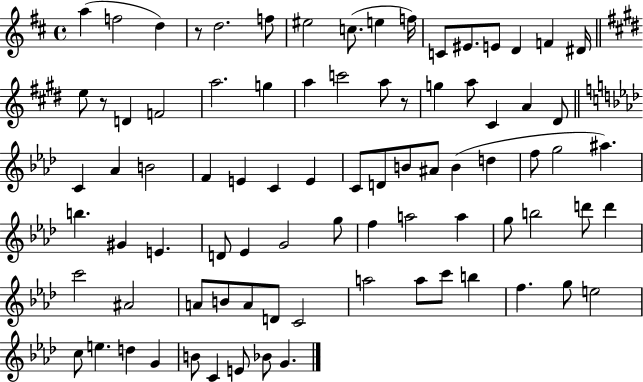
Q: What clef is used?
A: treble